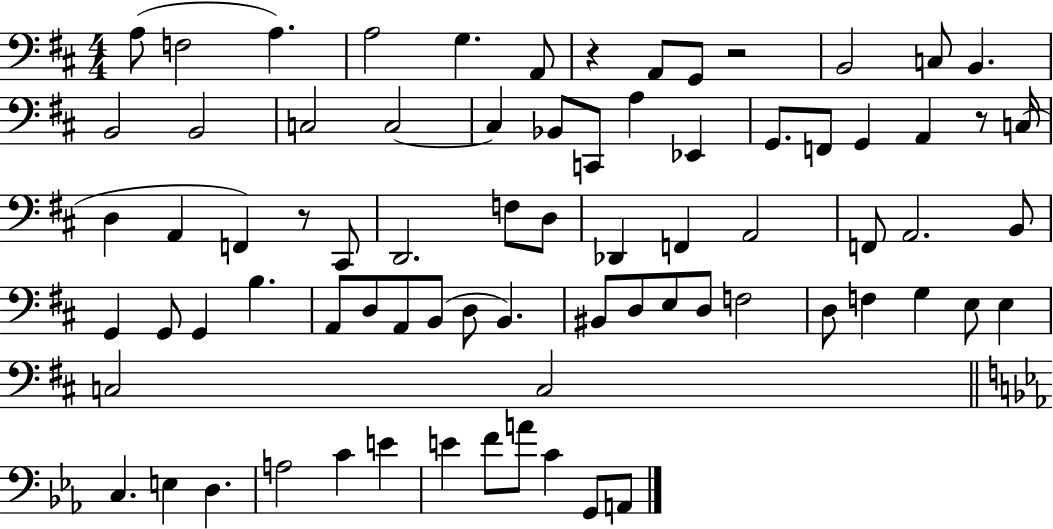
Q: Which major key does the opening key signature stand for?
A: D major